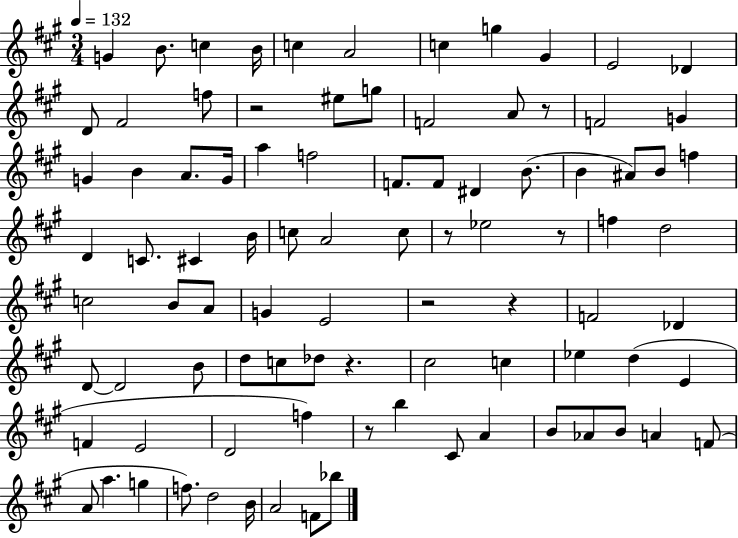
G4/q B4/e. C5/q B4/s C5/q A4/h C5/q G5/q G#4/q E4/h Db4/q D4/e F#4/h F5/e R/h E#5/e G5/e F4/h A4/e R/e F4/h G4/q G4/q B4/q A4/e. G4/s A5/q F5/h F4/e. F4/e D#4/q B4/e. B4/q A#4/e B4/e F5/q D4/q C4/e. C#4/q B4/s C5/e A4/h C5/e R/e Eb5/h R/e F5/q D5/h C5/h B4/e A4/e G4/q E4/h R/h R/q F4/h Db4/q D4/e D4/h B4/e D5/e C5/e Db5/e R/q. C#5/h C5/q Eb5/q D5/q E4/q F4/q E4/h D4/h F5/q R/e B5/q C#4/e A4/q B4/e Ab4/e B4/e A4/q F4/e A4/e A5/q. G5/q F5/e. D5/h B4/s A4/h F4/e Bb5/e